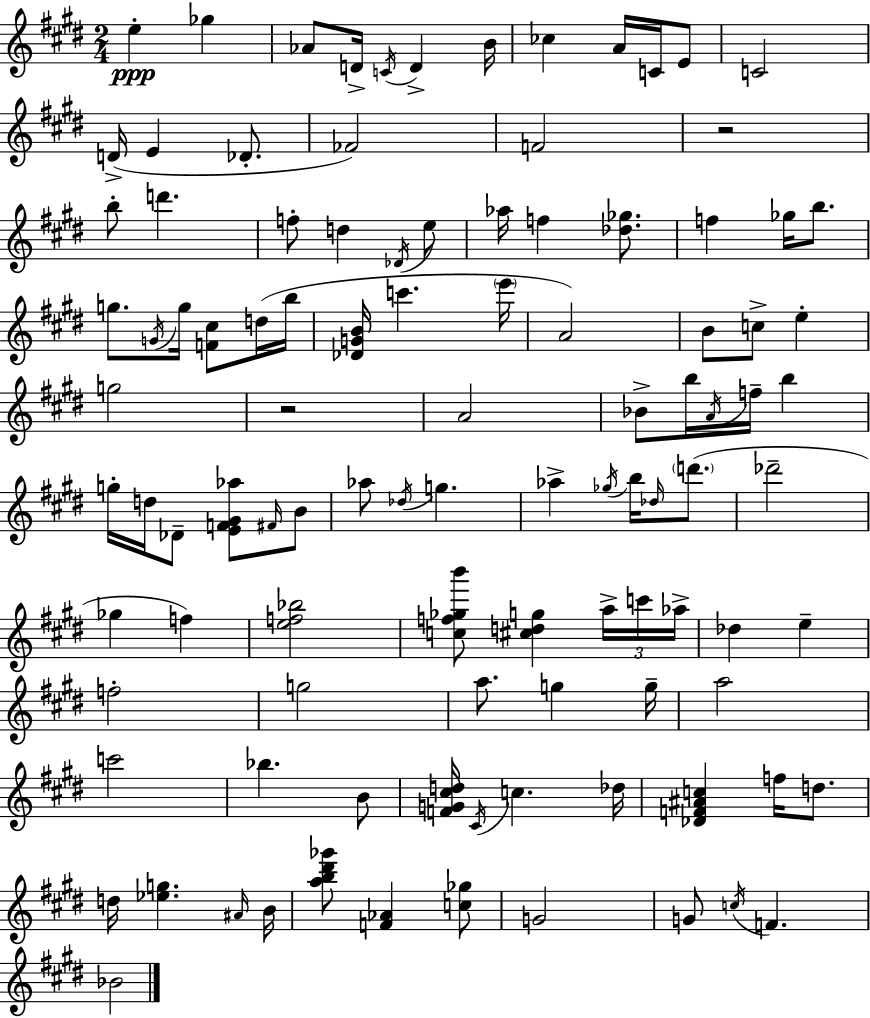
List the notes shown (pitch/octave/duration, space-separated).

E5/q Gb5/q Ab4/e D4/s {C4/s} D4/q B4/s Cb5/q A4/s C4/s E4/e C4/h D4/s E4/q Db4/e. Fb4/h F4/h R/h B5/e D6/q. F5/e D5/q {Db4/s} E5/e Ab5/s F5/q [Db5,Gb5]/e. F5/q Gb5/s B5/e. G5/e. {G4/s} G5/s [F4,C#5]/e D5/s B5/s [Db4,G4,B4]/s C6/q. E6/s A4/h B4/e C5/e E5/q G5/h R/h A4/h Bb4/e B5/s {A4/s} F5/s B5/q G5/s D5/s Db4/e [E4,F4,G#4,Ab5]/e {F#4/s} B4/e Ab5/e {Db5/s} G5/q. Ab5/q {Gb5/s} B5/s {Db5/s} D6/e. Db6/h Gb5/q F5/q [E5,F5,Bb5]/h [C5,F5,Gb5,B6]/e [C#5,D5,G5]/q 3(A5/s C6/s Ab5/s) Db5/q E5/q F5/h G5/h A5/e. G5/q G5/s A5/h C6/h Bb5/q. B4/e [F4,G4,C#5,D5]/s {C#4/s} C5/q. Db5/s [Db4,F4,A#4,C5]/q F5/s D5/e. D5/s [Eb5,G5]/q. {A#4/s} B4/s [A5,B5,D#6,Gb6]/e [F4,Ab4]/q [C5,Gb5]/e G4/h G4/e {C5/s} F4/q. Bb4/h